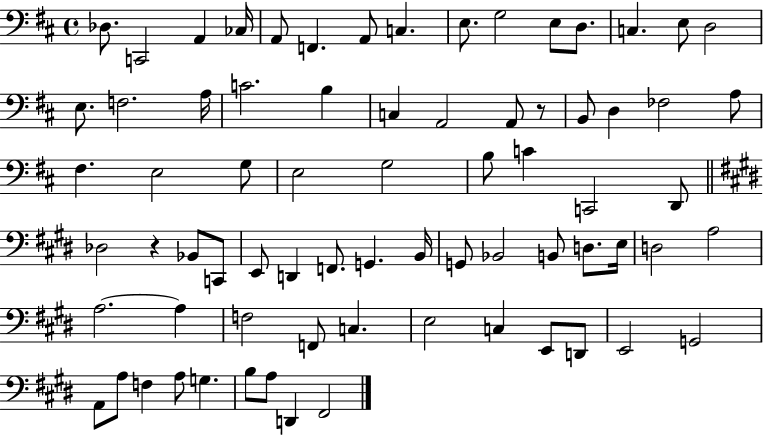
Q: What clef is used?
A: bass